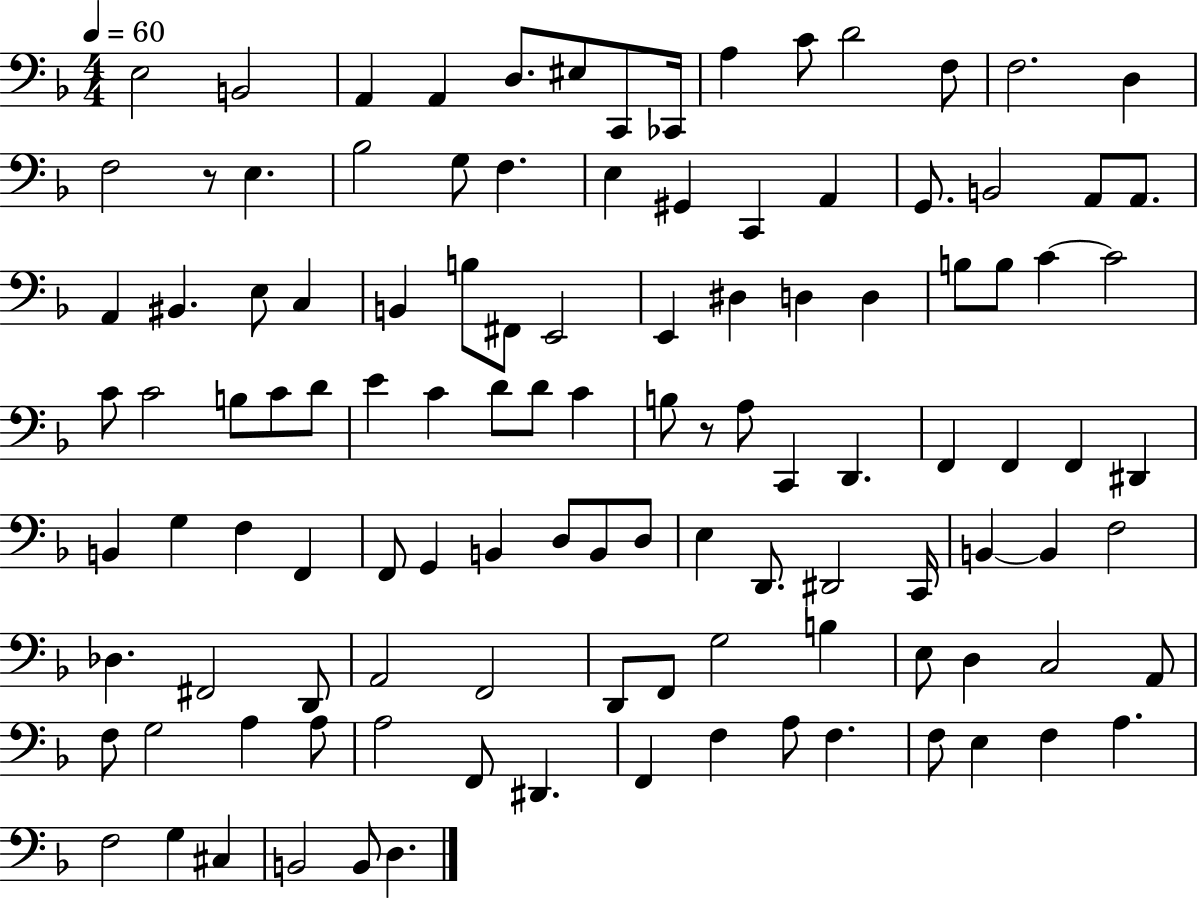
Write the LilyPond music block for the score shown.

{
  \clef bass
  \numericTimeSignature
  \time 4/4
  \key f \major
  \tempo 4 = 60
  e2 b,2 | a,4 a,4 d8. eis8 c,8 ces,16 | a4 c'8 d'2 f8 | f2. d4 | \break f2 r8 e4. | bes2 g8 f4. | e4 gis,4 c,4 a,4 | g,8. b,2 a,8 a,8. | \break a,4 bis,4. e8 c4 | b,4 b8 fis,8 e,2 | e,4 dis4 d4 d4 | b8 b8 c'4~ c'2 | \break c'8 c'2 b8 c'8 d'8 | e'4 c'4 d'8 d'8 c'4 | b8 r8 a8 c,4 d,4. | f,4 f,4 f,4 dis,4 | \break b,4 g4 f4 f,4 | f,8 g,4 b,4 d8 b,8 d8 | e4 d,8. dis,2 c,16 | b,4~ b,4 f2 | \break des4. fis,2 d,8 | a,2 f,2 | d,8 f,8 g2 b4 | e8 d4 c2 a,8 | \break f8 g2 a4 a8 | a2 f,8 dis,4. | f,4 f4 a8 f4. | f8 e4 f4 a4. | \break f2 g4 cis4 | b,2 b,8 d4. | \bar "|."
}